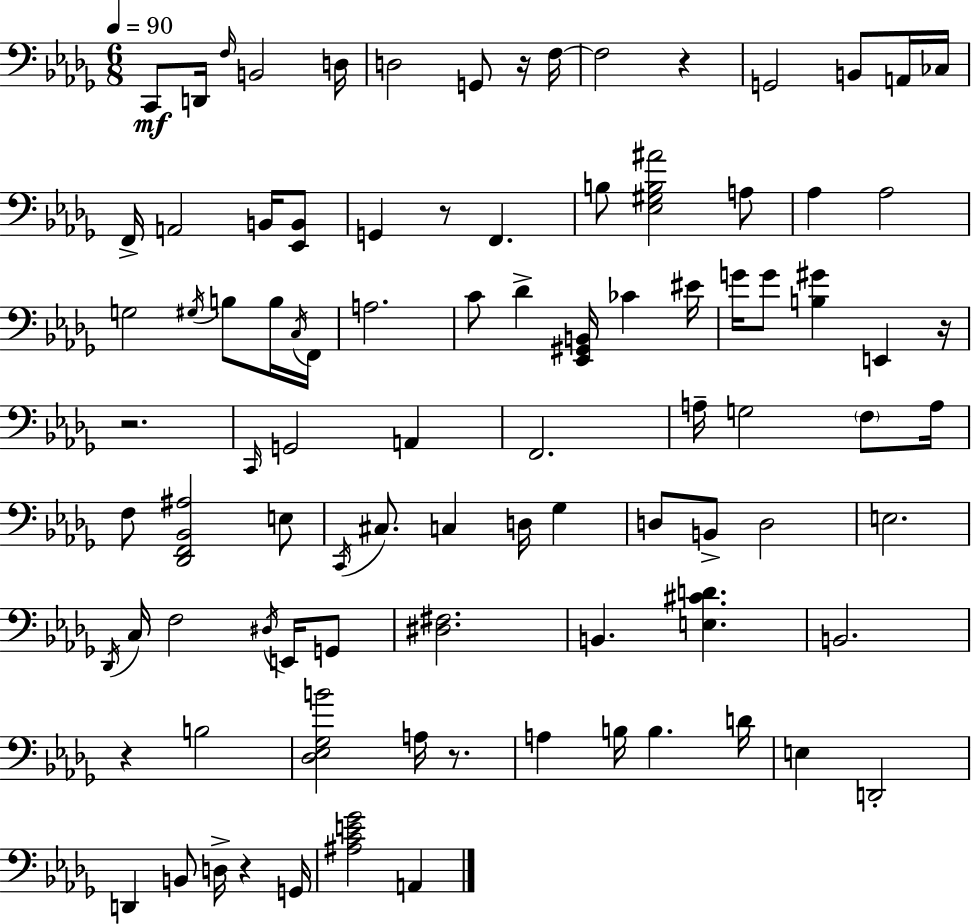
C2/e D2/s {F3/s} B2/h D3/s D3/h G2/e R/s F3/s F3/h R/q G2/h B2/e A2/s Cb3/s F2/s A2/h B2/s [Eb2,B2]/e G2/q R/e F2/q. B3/e [Eb3,G#3,B3,A#4]/h A3/e Ab3/q Ab3/h G3/h {G#3/s} B3/e B3/s {C3/s} F2/s A3/h. C4/e Db4/q [Eb2,G#2,B2]/s Cb4/q E#4/s G4/s G4/e [B3,G#4]/q E2/q R/s R/h. {C2/s} G2/h A2/q F2/h. A3/s G3/h F3/e A3/s F3/e [Db2,F2,Bb2,A#3]/h E3/e {C2/s} C#3/e. C3/q D3/s Gb3/q D3/e B2/e D3/h E3/h. {Db2/s} C3/s F3/h {D#3/s} E2/s G2/e [D#3,F#3]/h. B2/q. [E3,C#4,D4]/q. B2/h. R/q B3/h [Db3,Eb3,Gb3,B4]/h A3/s R/e. A3/q B3/s B3/q. D4/s E3/q D2/h D2/q B2/e D3/s R/q G2/s [A#3,C4,E4,Gb4]/h A2/q